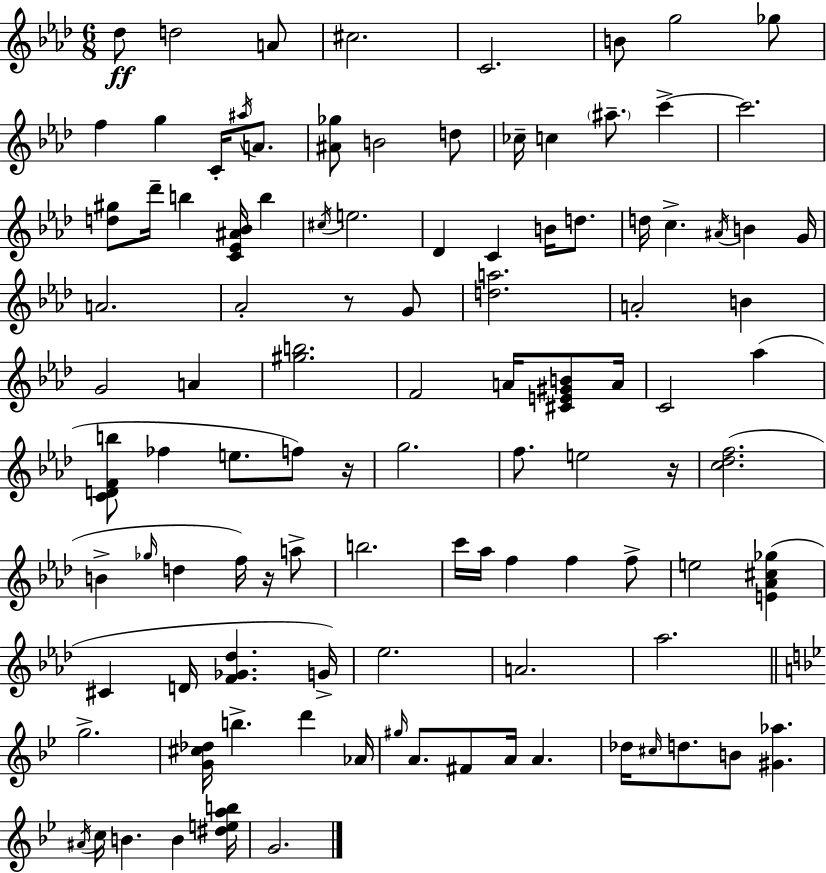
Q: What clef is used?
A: treble